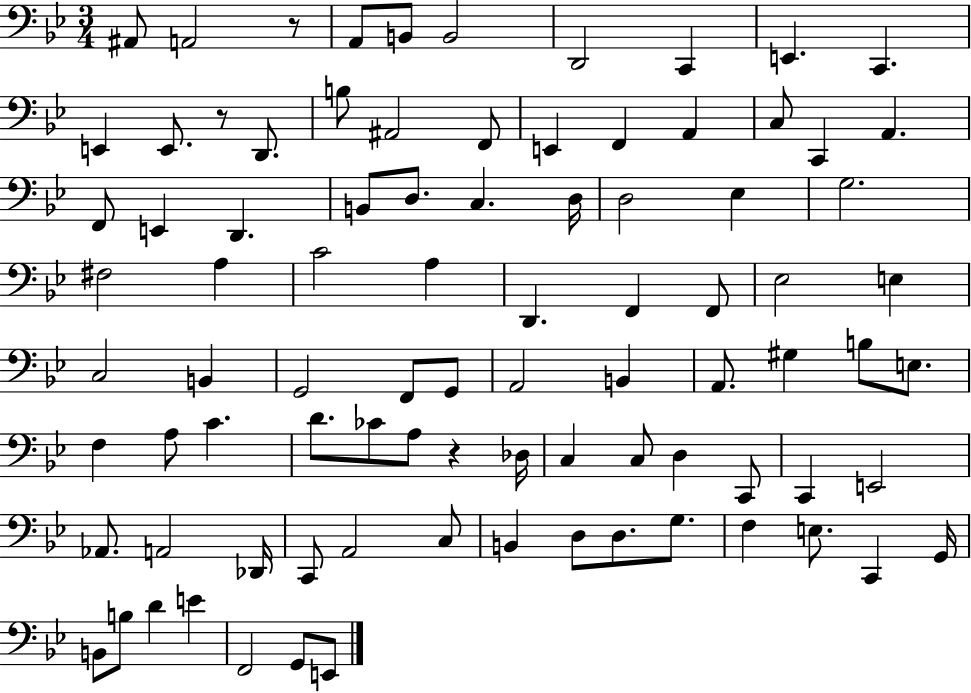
A#2/e A2/h R/e A2/e B2/e B2/h D2/h C2/q E2/q. C2/q. E2/q E2/e. R/e D2/e. B3/e A#2/h F2/e E2/q F2/q A2/q C3/e C2/q A2/q. F2/e E2/q D2/q. B2/e D3/e. C3/q. D3/s D3/h Eb3/q G3/h. F#3/h A3/q C4/h A3/q D2/q. F2/q F2/e Eb3/h E3/q C3/h B2/q G2/h F2/e G2/e A2/h B2/q A2/e. G#3/q B3/e E3/e. F3/q A3/e C4/q. D4/e. Cb4/e A3/e R/q Db3/s C3/q C3/e D3/q C2/e C2/q E2/h Ab2/e. A2/h Db2/s C2/e A2/h C3/e B2/q D3/e D3/e. G3/e. F3/q E3/e. C2/q G2/s B2/e B3/e D4/q E4/q F2/h G2/e E2/e